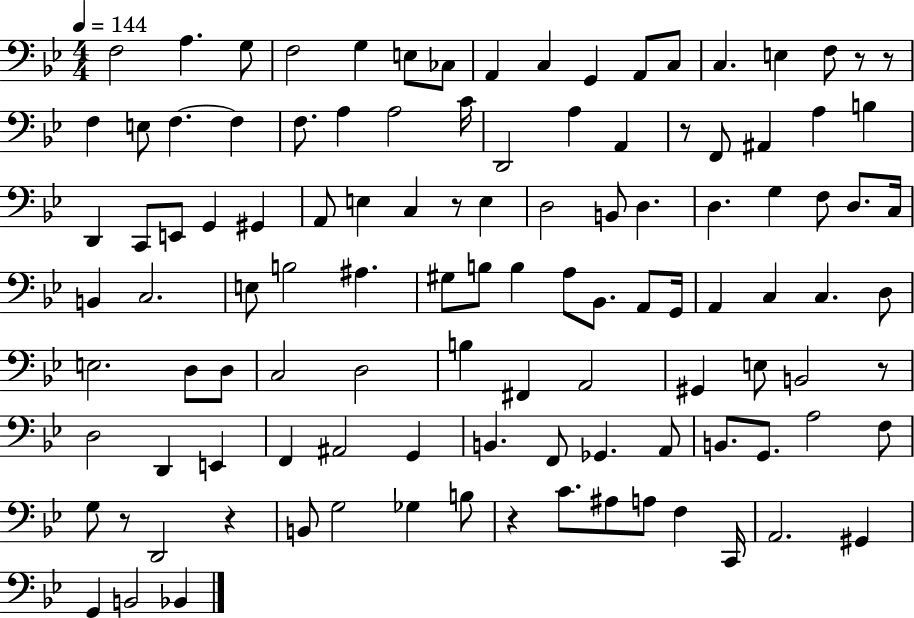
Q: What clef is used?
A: bass